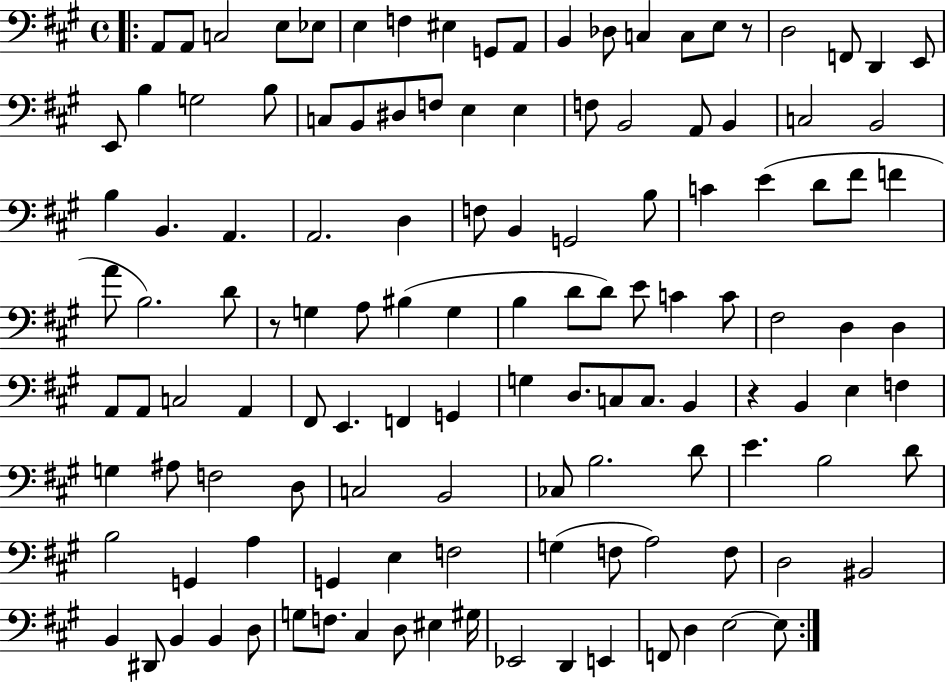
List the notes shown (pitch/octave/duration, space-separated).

A2/e A2/e C3/h E3/e Eb3/e E3/q F3/q E#3/q G2/e A2/e B2/q Db3/e C3/q C3/e E3/e R/e D3/h F2/e D2/q E2/e E2/e B3/q G3/h B3/e C3/e B2/e D#3/e F3/e E3/q E3/q F3/e B2/h A2/e B2/q C3/h B2/h B3/q B2/q. A2/q. A2/h. D3/q F3/e B2/q G2/h B3/e C4/q E4/q D4/e F#4/e F4/q A4/e B3/h. D4/e R/e G3/q A3/e B#3/q G3/q B3/q D4/e D4/e E4/e C4/q C4/e F#3/h D3/q D3/q A2/e A2/e C3/h A2/q F#2/e E2/q. F2/q G2/q G3/q D3/e. C3/e C3/e. B2/q R/q B2/q E3/q F3/q G3/q A#3/e F3/h D3/e C3/h B2/h Cb3/e B3/h. D4/e E4/q. B3/h D4/e B3/h G2/q A3/q G2/q E3/q F3/h G3/q F3/e A3/h F3/e D3/h B#2/h B2/q D#2/e B2/q B2/q D3/e G3/e F3/e. C#3/q D3/e E#3/q G#3/s Eb2/h D2/q E2/q F2/e D3/q E3/h E3/e